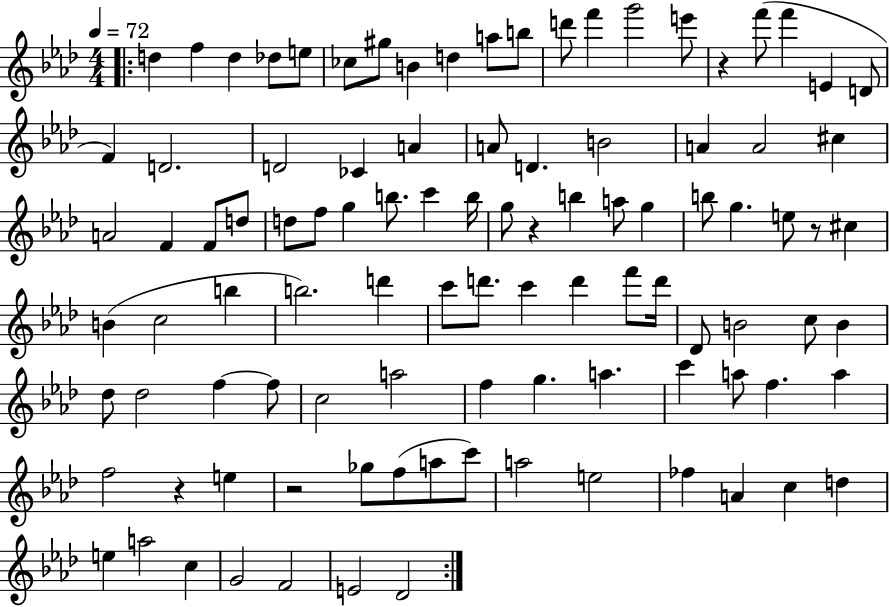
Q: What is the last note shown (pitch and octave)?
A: Db4